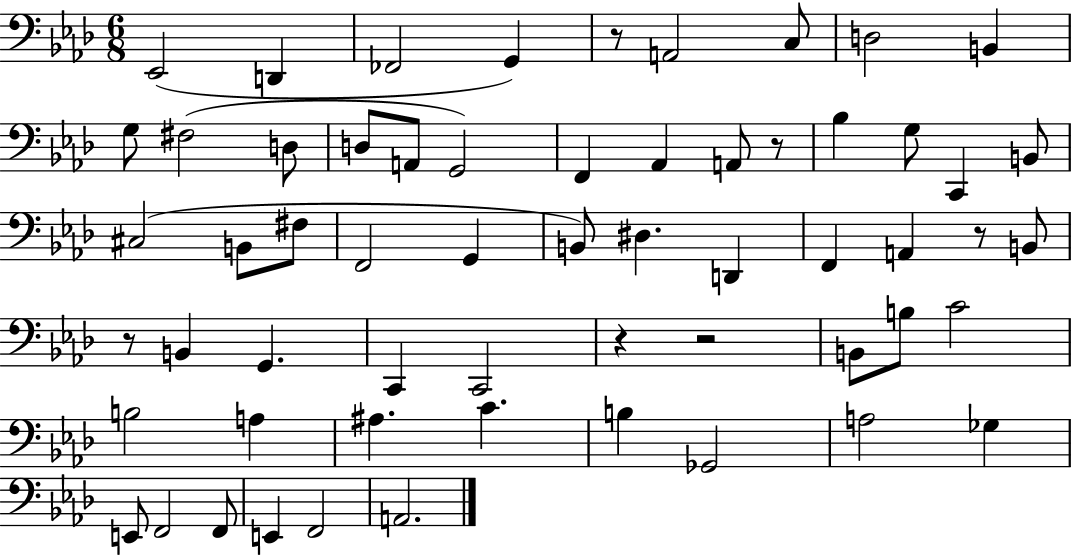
X:1
T:
M:6/8
L:1/8
K:Ab clef=bass
(E,,4 =D,,2 | _F,,4 G,,2) | z =A,,4 C, | =D,4 =B,,2 |
G, (^F,4 =D, | =D, =A,, G,,4) | F,,2 A,,2 =A,, z | B,2 G, C,,2 =B,, |
(^C,4 =B,, ^F, | F,,4 G,,2 | =B,,) ^D,3 =D,,2 | F,,2 =A,,2 z =B,, |
z =B,,2 G,,3 | C,,2 C,,4 | z2 z4 | =B,, =B, C4 |
=B,4 =A,2 | ^A,3 C3 | =B,2 _G,,4 | =A,4 _G,2 |
=E,, F,,4 F,, | =E,,2 F,,4 | =A,,6 |]